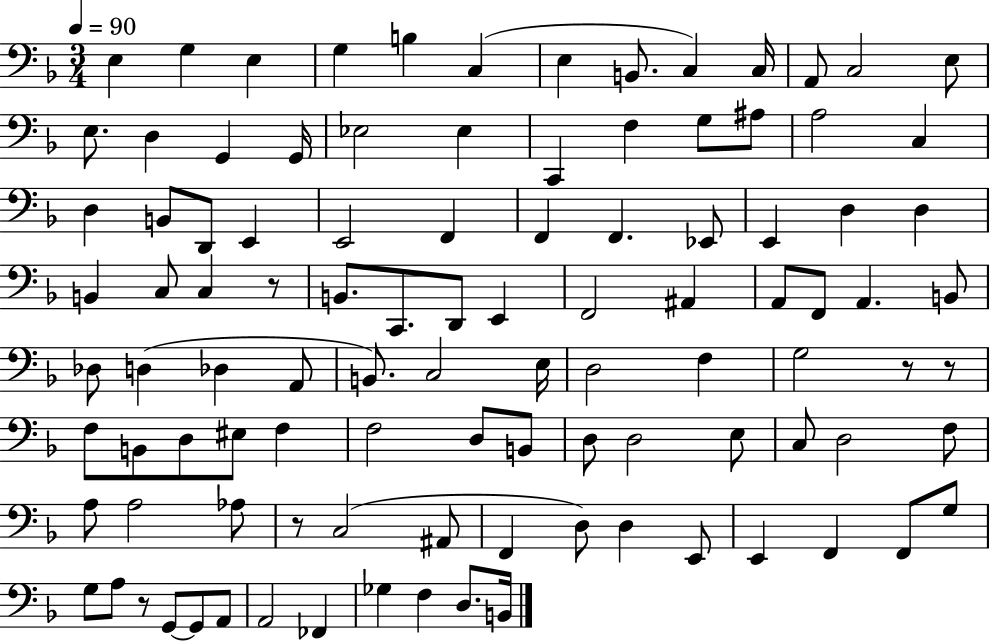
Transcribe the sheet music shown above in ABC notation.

X:1
T:
M:3/4
L:1/8
Q:1/4=90
K:F clef=bass
E,2 G,2 E,2 | G,2 =B,2 (C,2 | E,2 =B,,3/2 C,2) C,/2 | A,, C,4 E, |
E,3/2 D,2 G,,2 G,,/2 | _E,4 _E,2 | C,,2 F,2 G, ^A, | A,4 C,2 |
D,2 =B,, D,, E,,2 | E,,4 F,,2 | F,,2 F,,3 _E,, | E,,2 D,2 D,2 |
=B,,2 C, C,2 z | =B,,3/2 C,,3/2 D,, E,,2 | F,,4 ^A,,2 | A,, F,, A,,3 =B,, |
_D, (=D,2 _D,2 A,, | =B,,3/2) C,4 E,/2 | D,4 F,2 | G,4 z z |
F, =B,, D, ^E, F,2 | F,4 D, =B,, | D, D,4 E, | C, D,4 F, |
A, A,4 _A, | z (C,4 ^A,, | F,,2 D,) D,2 E,, | E,,2 F,,2 F,, G, |
G, A, z G,,- G,, A,, | A,,4 _F,,2 | _G,2 F,2 D,3/2 =B,,/2 |]